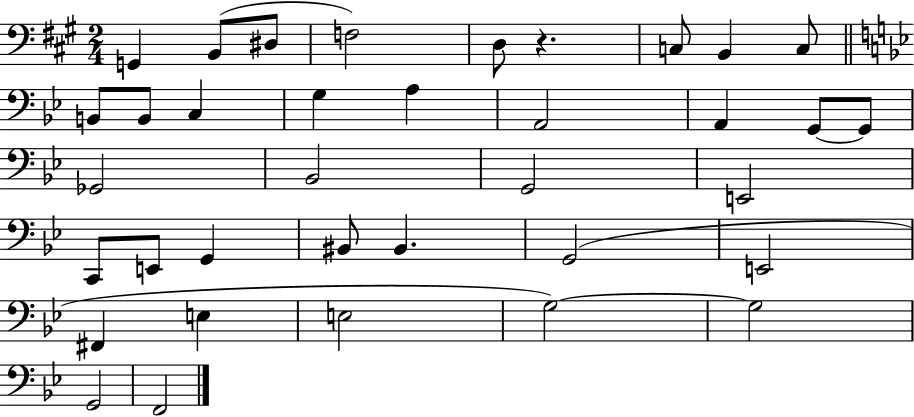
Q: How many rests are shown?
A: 1